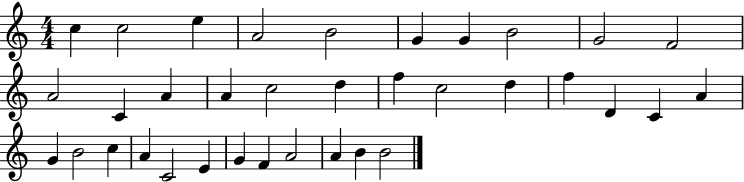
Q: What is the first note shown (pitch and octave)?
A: C5